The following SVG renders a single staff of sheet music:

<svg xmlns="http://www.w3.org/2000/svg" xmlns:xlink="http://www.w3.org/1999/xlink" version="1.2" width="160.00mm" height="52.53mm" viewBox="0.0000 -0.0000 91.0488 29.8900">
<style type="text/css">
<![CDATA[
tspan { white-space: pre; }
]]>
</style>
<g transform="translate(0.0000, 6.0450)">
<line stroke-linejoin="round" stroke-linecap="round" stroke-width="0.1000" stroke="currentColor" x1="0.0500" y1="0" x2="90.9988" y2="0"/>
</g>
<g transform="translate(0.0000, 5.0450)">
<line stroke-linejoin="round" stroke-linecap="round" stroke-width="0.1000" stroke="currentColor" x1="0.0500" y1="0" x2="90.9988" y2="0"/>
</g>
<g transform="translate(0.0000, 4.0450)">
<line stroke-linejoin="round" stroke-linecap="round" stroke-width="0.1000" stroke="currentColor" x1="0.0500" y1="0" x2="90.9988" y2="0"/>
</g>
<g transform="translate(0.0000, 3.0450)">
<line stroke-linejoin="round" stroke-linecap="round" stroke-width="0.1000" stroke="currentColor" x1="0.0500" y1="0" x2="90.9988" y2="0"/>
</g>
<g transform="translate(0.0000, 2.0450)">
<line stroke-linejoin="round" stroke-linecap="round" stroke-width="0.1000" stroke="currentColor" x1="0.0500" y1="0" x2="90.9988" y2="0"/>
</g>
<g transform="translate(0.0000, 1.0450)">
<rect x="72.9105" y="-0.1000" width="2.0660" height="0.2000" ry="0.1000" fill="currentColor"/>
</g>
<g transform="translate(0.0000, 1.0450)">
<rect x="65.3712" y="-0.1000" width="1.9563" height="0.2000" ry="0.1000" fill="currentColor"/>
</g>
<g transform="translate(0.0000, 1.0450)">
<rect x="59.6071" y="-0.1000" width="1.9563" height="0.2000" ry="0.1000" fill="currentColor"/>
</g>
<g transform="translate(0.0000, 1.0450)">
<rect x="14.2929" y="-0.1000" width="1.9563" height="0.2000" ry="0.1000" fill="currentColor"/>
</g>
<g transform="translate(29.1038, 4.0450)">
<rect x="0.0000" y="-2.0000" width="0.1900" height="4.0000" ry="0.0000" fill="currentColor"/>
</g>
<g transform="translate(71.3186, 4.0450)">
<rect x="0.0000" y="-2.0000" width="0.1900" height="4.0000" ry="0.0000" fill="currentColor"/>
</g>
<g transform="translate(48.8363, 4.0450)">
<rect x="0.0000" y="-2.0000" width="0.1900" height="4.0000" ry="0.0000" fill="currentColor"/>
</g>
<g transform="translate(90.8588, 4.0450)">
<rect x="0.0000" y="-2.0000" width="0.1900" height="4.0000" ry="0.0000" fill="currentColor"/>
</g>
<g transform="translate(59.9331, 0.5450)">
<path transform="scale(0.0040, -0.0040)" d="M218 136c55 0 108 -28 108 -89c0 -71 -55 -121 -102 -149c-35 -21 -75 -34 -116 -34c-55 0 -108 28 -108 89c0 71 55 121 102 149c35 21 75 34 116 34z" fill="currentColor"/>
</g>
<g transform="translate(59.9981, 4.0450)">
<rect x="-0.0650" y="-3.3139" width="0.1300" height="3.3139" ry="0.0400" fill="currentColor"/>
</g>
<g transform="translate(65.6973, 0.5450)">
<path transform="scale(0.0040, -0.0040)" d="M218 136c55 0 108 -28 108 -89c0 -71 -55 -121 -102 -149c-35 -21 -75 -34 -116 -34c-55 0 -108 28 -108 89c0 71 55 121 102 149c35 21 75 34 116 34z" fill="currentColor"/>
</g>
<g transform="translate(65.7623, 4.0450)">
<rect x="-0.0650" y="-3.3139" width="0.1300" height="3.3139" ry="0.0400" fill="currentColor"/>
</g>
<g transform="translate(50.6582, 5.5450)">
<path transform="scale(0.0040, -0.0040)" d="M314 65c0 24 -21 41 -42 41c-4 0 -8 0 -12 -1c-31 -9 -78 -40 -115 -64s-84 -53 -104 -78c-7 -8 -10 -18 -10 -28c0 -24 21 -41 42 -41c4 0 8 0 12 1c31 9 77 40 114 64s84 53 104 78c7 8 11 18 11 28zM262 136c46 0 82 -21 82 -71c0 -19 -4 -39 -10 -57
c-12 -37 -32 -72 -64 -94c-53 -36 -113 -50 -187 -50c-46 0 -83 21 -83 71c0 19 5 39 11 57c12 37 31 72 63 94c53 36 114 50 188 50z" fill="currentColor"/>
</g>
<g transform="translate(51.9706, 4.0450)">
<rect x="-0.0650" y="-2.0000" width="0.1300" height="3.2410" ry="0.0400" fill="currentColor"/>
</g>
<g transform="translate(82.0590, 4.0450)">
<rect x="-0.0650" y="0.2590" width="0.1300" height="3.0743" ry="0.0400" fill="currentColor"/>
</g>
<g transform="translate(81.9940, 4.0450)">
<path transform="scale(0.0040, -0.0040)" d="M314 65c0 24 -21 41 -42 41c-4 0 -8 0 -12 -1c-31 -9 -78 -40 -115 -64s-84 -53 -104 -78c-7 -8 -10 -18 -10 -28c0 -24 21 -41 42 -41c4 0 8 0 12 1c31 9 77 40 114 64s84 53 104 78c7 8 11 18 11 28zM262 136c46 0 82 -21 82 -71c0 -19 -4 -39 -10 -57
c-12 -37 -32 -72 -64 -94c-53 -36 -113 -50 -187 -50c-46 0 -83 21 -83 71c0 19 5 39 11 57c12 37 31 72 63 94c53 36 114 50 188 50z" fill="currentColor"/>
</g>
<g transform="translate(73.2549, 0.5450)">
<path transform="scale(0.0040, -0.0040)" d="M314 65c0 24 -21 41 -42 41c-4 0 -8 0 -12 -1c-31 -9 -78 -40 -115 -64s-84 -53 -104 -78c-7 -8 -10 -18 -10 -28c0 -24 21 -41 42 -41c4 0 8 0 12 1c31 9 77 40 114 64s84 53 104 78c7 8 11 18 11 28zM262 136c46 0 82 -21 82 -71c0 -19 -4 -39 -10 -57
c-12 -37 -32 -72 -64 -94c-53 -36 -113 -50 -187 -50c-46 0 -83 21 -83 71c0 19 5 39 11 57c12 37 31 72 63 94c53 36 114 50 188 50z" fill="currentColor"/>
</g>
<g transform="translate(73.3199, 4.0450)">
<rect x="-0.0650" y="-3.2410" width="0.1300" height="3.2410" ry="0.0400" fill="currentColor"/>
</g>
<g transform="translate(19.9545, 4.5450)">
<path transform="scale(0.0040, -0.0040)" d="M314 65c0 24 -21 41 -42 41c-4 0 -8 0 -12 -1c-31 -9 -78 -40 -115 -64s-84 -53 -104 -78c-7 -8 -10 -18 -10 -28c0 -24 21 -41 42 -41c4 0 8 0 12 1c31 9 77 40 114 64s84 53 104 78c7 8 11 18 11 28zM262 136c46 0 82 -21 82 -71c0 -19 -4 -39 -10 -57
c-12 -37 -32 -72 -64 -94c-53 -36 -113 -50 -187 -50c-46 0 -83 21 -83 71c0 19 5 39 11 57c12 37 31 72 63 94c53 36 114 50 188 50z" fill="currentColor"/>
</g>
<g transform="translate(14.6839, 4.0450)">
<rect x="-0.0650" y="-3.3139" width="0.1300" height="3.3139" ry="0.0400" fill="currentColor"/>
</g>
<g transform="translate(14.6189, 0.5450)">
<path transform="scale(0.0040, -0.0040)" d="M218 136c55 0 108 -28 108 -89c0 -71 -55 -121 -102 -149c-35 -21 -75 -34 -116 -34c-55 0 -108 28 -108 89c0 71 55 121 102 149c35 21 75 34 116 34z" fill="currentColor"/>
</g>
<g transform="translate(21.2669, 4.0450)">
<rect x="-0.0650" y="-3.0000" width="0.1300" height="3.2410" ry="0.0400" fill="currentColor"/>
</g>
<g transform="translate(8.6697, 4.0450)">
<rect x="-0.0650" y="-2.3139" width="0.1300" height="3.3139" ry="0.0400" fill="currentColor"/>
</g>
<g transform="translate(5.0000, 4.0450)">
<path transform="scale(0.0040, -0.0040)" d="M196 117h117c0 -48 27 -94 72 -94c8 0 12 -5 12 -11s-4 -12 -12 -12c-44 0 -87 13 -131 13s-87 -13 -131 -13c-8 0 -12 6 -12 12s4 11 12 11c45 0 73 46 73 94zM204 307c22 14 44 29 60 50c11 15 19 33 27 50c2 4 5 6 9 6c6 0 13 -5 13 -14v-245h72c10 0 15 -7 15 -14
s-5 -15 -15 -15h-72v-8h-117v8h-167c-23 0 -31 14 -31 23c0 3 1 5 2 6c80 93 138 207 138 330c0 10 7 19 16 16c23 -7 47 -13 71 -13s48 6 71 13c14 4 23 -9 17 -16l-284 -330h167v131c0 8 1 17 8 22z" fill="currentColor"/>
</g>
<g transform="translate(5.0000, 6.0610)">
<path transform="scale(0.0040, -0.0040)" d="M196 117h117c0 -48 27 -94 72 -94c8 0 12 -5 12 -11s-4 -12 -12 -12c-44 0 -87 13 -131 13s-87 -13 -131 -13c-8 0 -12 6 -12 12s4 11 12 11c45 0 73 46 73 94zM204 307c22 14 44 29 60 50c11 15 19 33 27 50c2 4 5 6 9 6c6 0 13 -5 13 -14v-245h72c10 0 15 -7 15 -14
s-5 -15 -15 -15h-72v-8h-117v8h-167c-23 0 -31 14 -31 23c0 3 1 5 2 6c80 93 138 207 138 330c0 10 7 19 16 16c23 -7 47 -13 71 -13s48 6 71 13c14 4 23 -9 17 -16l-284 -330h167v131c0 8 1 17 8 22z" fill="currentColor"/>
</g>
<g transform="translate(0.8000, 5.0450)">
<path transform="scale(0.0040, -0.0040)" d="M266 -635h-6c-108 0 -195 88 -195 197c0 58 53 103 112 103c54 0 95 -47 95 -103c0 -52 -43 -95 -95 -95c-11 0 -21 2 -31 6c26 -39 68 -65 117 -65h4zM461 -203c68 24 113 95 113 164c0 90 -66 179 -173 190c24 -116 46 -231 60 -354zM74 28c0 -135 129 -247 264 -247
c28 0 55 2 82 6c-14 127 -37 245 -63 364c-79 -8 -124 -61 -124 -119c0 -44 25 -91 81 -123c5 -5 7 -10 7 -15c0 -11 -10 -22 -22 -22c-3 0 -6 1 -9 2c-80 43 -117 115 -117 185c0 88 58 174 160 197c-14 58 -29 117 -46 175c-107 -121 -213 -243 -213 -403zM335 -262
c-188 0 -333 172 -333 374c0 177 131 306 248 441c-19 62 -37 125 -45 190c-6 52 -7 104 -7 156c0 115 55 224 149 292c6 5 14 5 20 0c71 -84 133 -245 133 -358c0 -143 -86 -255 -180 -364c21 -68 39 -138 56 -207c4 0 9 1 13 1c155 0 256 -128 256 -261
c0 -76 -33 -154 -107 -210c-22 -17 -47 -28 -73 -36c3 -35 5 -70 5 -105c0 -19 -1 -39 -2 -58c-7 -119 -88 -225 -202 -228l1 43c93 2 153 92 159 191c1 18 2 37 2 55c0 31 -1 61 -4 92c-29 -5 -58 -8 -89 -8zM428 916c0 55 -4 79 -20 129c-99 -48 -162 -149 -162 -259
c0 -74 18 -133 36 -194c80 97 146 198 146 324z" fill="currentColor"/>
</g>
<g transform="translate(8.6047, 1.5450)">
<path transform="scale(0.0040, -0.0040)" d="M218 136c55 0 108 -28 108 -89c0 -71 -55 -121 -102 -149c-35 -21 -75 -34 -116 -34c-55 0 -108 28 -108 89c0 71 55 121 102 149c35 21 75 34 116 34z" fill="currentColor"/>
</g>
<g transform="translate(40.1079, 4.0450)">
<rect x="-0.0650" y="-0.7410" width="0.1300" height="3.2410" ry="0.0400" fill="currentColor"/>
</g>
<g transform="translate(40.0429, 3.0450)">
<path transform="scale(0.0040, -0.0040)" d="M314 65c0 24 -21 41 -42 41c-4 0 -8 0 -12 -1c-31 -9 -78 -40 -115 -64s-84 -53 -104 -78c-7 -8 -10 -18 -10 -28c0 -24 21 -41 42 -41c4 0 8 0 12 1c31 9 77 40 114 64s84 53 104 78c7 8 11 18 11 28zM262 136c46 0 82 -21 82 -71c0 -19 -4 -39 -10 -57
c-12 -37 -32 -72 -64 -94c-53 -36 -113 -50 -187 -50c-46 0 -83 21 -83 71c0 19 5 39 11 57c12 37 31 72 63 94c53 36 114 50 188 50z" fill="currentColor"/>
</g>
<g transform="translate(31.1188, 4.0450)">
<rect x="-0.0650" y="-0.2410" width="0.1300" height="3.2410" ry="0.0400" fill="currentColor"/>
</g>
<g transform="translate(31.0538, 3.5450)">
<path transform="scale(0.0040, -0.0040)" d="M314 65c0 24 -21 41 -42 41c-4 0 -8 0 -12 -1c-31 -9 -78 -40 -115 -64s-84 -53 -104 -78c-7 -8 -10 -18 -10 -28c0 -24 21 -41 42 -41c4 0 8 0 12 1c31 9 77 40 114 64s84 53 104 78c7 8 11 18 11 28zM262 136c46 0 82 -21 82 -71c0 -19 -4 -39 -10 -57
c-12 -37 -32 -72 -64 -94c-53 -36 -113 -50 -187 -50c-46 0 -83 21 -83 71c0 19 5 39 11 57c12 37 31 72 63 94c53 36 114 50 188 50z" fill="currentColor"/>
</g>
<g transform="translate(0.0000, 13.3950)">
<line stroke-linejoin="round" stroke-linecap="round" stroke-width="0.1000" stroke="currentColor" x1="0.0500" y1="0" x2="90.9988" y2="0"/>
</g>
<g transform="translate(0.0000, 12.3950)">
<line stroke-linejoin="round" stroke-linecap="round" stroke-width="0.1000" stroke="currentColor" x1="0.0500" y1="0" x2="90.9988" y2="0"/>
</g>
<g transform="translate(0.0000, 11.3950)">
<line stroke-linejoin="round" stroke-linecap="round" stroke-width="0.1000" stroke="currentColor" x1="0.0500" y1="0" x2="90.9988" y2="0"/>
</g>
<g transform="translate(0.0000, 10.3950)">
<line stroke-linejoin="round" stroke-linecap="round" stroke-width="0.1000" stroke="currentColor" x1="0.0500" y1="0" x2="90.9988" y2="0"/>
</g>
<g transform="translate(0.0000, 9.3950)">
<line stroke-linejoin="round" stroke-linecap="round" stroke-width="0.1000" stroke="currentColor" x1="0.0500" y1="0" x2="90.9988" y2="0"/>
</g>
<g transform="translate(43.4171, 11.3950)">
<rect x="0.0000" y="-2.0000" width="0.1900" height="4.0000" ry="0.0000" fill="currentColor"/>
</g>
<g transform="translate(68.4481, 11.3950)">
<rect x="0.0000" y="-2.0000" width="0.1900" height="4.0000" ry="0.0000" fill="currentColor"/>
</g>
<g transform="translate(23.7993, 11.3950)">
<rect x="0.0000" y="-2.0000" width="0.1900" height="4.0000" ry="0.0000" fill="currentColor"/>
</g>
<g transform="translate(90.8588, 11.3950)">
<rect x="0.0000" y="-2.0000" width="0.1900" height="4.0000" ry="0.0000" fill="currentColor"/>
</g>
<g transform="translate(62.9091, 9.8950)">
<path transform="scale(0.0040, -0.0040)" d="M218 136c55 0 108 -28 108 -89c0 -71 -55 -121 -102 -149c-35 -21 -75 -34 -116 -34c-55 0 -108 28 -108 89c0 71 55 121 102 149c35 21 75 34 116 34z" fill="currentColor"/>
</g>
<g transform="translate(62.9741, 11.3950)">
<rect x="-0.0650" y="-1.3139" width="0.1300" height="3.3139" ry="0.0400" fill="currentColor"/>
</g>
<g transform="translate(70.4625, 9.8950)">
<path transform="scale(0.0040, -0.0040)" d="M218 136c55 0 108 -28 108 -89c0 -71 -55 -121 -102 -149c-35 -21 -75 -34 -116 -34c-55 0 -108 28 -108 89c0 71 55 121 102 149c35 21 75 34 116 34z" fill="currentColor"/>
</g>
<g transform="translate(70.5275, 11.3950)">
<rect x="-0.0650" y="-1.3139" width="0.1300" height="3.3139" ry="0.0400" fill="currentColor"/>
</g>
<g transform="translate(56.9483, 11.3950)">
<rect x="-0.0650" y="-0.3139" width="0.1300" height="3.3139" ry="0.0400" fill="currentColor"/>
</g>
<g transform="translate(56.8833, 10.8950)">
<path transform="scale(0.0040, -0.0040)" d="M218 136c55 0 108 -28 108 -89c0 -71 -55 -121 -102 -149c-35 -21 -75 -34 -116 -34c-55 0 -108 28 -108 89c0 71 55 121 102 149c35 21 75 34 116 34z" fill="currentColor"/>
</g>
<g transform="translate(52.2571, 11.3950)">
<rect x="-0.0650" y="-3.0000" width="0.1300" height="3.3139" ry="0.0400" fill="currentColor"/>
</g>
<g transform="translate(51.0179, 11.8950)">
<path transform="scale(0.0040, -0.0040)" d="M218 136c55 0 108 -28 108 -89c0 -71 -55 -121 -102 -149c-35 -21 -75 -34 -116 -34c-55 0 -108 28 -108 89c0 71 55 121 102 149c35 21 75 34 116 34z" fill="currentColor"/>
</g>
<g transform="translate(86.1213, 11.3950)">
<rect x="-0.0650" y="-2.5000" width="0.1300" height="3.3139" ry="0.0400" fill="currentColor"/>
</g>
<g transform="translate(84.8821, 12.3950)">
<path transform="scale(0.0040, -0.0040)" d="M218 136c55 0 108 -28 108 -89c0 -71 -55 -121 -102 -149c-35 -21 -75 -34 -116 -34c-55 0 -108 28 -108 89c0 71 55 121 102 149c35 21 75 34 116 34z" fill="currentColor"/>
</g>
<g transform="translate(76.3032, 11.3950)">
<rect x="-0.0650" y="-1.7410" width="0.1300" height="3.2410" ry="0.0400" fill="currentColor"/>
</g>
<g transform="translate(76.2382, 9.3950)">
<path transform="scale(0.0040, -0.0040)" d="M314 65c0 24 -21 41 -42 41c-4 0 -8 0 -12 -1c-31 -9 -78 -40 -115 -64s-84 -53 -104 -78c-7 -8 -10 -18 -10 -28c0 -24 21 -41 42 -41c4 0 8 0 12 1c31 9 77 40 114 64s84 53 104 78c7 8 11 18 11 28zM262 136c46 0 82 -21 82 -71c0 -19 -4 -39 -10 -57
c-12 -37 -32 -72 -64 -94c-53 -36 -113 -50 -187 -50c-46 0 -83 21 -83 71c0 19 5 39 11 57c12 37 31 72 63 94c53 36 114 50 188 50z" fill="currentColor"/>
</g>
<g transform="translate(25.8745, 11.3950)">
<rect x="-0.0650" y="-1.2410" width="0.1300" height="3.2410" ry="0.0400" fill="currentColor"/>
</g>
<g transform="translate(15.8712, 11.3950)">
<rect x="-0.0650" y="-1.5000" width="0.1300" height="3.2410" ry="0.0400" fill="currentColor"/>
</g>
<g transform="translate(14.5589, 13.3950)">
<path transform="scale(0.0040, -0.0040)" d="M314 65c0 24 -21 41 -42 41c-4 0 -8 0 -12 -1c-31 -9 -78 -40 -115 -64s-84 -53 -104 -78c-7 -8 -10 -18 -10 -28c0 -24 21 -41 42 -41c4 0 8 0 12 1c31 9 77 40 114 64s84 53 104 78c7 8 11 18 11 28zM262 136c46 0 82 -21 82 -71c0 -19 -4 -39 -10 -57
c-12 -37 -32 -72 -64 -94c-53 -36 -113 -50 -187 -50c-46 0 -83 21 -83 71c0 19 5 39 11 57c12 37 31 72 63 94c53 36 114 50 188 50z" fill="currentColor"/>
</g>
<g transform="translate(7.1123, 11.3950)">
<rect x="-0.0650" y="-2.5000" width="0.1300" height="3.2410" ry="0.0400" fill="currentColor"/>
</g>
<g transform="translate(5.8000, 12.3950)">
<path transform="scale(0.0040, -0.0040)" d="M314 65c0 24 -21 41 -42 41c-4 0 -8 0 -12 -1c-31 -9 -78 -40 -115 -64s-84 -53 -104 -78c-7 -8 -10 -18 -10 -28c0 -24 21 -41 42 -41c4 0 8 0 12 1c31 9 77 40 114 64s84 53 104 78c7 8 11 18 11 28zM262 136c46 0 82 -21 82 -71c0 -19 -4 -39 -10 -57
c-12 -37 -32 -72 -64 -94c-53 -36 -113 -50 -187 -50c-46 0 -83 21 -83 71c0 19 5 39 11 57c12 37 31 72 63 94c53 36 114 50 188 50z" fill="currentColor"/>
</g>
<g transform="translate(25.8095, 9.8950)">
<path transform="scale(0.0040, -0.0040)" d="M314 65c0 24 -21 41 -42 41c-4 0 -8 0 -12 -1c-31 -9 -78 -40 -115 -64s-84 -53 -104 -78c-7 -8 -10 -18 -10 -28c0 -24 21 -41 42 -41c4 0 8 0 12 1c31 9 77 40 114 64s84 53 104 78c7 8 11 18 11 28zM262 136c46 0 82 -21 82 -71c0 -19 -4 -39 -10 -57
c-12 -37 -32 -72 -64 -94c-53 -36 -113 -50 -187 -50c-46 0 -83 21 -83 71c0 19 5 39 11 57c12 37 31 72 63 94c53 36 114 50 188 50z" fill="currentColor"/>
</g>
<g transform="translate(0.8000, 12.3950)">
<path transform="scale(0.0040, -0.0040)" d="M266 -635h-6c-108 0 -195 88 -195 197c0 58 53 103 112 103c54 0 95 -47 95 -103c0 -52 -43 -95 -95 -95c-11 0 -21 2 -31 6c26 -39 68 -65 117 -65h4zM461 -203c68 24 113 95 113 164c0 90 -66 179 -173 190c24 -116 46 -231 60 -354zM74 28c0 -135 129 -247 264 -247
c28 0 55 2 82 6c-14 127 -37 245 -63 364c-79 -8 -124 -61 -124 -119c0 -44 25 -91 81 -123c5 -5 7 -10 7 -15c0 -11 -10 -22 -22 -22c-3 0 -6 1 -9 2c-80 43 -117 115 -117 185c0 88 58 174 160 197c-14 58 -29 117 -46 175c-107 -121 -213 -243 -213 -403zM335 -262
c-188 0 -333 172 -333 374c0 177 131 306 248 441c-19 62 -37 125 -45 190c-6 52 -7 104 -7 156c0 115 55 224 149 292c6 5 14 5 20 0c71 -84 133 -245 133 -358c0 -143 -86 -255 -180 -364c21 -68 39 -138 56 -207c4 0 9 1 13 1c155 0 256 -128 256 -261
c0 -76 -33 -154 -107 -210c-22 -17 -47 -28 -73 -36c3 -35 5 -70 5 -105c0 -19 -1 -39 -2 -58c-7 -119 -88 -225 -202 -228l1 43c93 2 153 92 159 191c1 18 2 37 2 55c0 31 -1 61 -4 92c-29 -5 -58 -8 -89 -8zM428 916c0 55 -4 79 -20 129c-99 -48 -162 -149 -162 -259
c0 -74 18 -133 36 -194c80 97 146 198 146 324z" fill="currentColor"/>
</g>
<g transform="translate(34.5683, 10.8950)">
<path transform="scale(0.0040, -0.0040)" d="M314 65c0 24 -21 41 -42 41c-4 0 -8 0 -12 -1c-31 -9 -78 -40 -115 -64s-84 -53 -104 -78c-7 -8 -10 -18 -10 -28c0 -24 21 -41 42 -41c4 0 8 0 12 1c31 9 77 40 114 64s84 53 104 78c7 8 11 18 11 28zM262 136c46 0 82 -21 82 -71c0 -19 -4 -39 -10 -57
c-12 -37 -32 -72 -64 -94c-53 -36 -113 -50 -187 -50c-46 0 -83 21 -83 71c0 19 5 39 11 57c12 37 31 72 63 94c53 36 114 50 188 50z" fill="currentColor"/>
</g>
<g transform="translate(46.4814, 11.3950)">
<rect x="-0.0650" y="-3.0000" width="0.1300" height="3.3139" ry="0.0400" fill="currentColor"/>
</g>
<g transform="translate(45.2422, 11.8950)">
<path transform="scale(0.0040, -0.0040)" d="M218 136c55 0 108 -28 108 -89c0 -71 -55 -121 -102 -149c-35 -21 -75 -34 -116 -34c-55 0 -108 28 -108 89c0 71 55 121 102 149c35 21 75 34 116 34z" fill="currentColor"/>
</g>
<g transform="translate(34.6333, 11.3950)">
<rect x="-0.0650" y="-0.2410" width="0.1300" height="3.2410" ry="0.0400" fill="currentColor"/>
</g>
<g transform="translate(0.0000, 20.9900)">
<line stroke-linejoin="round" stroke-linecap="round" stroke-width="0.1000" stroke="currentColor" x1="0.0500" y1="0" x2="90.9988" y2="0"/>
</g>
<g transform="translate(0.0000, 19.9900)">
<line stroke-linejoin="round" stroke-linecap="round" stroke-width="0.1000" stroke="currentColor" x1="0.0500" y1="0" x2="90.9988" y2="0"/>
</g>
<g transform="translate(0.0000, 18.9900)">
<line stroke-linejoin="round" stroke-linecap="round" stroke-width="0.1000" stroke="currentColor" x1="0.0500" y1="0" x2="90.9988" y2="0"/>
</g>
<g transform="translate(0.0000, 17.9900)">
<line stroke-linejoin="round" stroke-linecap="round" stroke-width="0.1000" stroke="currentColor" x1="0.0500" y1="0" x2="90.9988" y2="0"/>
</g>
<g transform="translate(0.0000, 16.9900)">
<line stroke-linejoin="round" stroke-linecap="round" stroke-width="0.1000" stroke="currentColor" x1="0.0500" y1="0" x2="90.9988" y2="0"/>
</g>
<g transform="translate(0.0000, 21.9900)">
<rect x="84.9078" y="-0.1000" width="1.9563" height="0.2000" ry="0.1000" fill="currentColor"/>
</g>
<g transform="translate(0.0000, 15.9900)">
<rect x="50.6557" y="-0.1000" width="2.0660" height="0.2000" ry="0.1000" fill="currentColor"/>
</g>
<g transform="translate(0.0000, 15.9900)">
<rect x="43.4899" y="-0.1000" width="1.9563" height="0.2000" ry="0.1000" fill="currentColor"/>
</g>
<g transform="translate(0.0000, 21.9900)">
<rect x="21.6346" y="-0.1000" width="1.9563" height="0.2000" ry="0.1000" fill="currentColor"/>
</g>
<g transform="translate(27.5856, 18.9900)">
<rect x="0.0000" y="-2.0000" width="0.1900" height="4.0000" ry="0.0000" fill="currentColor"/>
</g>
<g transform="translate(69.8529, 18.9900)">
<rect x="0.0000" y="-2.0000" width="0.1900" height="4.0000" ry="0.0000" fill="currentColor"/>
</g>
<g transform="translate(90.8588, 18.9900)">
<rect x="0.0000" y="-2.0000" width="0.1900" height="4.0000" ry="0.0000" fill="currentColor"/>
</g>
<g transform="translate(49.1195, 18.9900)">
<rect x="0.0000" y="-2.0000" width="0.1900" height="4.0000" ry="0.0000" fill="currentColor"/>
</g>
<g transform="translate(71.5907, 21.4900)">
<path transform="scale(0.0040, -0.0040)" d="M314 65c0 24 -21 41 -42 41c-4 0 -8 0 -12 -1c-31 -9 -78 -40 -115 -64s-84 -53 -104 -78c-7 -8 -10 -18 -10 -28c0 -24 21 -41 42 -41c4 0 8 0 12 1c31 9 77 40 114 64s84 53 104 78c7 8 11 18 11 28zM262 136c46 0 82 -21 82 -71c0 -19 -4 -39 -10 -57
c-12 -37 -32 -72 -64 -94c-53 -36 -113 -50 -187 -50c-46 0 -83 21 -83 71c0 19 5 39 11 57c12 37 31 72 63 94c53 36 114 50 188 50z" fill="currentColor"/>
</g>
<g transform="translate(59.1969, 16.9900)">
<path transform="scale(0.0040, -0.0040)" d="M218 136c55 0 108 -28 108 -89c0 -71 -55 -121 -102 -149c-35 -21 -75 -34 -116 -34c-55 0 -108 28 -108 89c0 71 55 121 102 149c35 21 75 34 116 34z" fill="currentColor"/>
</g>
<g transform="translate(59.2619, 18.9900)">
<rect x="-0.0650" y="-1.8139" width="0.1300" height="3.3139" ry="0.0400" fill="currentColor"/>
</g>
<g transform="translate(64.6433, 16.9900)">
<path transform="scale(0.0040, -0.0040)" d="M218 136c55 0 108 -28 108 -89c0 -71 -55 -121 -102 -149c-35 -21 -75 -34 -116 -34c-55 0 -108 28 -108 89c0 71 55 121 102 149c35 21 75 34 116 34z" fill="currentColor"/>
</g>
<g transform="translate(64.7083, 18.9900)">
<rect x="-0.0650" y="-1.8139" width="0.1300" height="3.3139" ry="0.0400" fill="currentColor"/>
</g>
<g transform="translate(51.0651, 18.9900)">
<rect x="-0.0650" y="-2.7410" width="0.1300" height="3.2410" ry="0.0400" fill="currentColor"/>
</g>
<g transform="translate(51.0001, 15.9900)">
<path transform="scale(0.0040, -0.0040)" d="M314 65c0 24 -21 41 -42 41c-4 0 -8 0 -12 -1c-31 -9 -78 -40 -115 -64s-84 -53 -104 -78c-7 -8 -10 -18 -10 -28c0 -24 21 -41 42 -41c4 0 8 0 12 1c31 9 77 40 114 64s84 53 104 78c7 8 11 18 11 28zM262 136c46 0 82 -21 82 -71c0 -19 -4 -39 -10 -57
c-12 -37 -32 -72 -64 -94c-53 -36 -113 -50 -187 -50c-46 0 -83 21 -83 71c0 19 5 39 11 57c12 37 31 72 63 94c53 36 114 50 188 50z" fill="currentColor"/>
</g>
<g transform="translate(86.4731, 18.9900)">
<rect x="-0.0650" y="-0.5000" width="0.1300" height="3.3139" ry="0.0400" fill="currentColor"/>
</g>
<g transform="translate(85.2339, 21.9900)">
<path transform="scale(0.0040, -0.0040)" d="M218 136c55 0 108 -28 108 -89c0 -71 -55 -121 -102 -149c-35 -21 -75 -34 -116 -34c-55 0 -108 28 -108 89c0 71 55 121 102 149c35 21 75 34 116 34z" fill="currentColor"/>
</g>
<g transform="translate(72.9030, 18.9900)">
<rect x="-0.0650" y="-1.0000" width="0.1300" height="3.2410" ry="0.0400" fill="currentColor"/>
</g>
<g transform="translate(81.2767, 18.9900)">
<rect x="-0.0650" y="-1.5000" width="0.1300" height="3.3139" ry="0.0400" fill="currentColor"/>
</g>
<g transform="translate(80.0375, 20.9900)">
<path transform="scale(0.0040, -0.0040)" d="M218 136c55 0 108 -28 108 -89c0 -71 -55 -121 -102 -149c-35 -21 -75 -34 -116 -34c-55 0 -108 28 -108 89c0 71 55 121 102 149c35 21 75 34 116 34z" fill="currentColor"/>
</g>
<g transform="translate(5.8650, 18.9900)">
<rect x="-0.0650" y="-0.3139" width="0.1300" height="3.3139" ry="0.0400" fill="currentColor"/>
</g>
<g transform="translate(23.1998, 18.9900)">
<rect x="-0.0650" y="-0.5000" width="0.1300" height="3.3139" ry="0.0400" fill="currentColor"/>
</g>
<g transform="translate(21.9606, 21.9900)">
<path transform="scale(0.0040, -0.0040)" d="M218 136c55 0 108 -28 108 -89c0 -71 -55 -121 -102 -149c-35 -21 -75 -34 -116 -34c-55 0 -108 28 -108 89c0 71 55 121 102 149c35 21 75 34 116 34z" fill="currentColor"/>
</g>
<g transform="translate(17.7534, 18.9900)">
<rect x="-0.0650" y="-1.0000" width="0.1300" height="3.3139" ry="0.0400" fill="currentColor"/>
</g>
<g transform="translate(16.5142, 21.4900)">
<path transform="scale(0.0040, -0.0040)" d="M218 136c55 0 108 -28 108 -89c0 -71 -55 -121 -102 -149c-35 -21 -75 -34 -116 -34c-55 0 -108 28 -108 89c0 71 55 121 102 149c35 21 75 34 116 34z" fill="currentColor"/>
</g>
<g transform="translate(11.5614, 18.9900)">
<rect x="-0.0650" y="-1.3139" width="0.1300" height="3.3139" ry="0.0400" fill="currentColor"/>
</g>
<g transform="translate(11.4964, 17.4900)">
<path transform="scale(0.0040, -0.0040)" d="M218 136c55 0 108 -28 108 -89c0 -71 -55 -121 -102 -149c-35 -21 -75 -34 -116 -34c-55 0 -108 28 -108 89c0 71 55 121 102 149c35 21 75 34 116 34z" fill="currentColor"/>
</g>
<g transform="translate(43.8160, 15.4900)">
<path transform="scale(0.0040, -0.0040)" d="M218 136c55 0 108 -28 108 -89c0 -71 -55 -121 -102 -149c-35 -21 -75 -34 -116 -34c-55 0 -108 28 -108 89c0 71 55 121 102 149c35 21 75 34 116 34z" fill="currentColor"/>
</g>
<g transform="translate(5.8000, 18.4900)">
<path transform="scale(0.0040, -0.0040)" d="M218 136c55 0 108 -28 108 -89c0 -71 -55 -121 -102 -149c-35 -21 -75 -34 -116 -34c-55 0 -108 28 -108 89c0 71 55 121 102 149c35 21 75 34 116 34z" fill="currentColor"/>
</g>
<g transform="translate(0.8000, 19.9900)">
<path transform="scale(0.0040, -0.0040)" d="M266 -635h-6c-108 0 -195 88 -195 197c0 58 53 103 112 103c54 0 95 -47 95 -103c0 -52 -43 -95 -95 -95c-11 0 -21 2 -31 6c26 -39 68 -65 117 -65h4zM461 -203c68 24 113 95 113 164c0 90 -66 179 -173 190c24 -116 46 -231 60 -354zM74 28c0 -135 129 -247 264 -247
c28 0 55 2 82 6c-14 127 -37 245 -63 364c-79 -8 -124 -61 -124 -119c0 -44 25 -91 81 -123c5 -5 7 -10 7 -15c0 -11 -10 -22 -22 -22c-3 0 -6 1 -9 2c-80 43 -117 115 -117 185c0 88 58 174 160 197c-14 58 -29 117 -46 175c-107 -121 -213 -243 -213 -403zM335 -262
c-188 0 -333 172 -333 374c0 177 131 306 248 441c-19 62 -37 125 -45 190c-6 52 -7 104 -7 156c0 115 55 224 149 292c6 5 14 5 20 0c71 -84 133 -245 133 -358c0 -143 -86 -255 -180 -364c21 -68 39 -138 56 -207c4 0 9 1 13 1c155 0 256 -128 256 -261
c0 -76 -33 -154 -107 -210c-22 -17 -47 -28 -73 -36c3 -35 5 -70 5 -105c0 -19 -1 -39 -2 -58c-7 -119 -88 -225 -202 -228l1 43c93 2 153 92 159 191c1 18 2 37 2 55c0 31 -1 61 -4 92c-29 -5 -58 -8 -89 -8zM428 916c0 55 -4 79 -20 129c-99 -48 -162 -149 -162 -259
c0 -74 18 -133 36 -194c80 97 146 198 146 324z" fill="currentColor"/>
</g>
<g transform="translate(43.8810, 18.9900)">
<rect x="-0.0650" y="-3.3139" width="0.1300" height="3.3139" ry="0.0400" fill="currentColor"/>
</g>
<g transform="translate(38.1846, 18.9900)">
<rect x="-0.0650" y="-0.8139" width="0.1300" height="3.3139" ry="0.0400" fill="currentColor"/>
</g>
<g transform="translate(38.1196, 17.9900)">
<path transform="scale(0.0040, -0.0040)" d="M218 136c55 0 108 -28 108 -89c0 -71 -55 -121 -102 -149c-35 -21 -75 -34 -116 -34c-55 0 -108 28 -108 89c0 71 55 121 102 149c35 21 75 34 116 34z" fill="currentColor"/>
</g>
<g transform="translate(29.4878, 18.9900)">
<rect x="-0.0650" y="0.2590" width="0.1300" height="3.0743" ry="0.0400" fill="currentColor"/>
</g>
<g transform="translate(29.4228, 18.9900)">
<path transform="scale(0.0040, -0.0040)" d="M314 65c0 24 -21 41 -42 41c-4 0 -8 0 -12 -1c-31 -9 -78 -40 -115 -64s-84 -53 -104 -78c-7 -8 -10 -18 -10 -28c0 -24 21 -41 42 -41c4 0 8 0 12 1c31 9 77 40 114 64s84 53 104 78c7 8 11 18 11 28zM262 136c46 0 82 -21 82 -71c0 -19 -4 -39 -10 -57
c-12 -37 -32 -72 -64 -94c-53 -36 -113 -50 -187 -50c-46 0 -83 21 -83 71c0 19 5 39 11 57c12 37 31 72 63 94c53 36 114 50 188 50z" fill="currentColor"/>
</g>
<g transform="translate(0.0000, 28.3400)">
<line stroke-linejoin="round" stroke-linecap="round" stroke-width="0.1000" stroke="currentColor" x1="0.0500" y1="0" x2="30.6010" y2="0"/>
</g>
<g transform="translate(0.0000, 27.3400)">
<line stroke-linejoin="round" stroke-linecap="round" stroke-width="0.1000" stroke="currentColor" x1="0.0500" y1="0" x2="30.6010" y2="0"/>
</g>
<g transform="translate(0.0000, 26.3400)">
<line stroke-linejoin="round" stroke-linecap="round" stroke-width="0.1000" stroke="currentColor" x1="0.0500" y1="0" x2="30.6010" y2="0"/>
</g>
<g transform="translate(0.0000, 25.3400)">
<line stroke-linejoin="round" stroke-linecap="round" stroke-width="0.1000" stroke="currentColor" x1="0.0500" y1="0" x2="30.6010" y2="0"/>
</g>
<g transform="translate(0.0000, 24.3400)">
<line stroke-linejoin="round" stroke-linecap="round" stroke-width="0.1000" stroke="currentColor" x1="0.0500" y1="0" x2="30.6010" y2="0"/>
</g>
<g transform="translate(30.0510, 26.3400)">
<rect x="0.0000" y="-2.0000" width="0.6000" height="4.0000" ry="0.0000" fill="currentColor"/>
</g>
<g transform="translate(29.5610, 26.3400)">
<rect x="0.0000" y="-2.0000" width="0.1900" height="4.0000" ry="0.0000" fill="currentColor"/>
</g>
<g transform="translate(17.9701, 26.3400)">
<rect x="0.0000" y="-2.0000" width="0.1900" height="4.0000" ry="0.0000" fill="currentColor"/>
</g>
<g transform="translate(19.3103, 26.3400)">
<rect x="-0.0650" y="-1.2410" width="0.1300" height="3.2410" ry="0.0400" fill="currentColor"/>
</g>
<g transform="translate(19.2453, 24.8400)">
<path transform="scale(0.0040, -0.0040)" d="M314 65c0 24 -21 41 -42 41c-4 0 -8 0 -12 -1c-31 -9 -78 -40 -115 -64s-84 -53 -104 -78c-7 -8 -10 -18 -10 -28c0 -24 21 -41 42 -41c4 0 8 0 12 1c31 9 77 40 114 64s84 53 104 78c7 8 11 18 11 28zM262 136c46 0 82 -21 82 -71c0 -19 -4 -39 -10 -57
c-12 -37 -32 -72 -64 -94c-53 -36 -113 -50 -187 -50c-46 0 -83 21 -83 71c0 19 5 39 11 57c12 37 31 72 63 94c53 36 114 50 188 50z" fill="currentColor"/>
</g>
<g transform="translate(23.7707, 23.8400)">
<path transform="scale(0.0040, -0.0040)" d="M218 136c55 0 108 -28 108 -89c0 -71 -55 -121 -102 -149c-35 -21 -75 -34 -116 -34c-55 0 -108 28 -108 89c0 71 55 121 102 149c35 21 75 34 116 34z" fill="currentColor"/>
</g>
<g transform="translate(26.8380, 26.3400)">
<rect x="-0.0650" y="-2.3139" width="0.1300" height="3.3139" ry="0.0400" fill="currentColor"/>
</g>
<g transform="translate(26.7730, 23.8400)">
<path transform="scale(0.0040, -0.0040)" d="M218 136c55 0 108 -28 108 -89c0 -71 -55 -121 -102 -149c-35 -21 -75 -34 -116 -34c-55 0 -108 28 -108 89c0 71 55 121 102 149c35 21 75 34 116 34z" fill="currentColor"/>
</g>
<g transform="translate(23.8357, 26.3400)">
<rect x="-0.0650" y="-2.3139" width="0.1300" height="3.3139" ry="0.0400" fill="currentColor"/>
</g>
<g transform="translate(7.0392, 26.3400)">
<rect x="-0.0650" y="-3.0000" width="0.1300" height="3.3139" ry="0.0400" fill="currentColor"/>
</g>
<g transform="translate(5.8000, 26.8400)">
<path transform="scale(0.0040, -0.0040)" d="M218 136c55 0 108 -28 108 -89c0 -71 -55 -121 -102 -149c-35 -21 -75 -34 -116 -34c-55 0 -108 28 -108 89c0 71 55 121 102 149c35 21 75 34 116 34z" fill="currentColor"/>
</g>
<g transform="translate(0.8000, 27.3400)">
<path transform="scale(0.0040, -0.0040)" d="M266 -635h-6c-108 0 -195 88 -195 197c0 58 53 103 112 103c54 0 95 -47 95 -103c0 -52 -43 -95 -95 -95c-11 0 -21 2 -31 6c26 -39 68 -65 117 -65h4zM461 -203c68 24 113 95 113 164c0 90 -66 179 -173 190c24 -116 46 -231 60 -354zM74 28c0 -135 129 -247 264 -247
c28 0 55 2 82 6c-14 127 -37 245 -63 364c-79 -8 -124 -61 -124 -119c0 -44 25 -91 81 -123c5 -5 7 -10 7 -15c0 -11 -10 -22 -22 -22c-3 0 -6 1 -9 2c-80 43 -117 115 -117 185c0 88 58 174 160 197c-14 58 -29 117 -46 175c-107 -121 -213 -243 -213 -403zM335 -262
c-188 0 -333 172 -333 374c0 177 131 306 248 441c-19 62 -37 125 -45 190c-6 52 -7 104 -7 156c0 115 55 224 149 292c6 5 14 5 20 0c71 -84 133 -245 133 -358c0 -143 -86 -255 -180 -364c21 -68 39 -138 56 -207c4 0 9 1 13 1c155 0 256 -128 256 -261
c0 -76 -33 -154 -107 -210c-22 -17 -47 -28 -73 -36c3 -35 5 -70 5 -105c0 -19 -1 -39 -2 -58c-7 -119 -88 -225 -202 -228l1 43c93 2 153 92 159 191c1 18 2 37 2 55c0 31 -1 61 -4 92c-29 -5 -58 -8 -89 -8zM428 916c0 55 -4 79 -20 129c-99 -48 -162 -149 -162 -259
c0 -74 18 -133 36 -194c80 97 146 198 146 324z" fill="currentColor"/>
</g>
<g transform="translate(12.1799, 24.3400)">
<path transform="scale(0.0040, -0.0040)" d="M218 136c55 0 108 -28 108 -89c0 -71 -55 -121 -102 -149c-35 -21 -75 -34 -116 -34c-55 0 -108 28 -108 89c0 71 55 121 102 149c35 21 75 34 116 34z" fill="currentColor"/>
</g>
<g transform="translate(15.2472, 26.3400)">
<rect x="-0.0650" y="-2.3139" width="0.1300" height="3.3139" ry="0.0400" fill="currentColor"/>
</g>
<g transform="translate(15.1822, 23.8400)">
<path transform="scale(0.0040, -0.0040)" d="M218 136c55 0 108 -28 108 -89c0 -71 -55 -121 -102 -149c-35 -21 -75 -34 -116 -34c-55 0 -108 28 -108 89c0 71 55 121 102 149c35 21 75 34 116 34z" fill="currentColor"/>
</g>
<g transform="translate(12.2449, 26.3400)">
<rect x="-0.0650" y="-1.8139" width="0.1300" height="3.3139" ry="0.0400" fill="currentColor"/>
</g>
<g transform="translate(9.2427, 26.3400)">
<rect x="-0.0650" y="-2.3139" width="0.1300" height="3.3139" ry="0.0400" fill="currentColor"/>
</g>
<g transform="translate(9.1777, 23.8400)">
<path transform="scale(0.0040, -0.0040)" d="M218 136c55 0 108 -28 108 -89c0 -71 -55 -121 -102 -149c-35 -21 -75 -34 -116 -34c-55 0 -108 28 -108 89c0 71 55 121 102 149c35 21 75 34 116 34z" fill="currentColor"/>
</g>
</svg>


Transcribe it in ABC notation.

X:1
T:
M:4/4
L:1/8
K:C
g2 b2 A4 | c4 d4 | F4 b2 b2 | b4 B4 |
G4 E4 | e4 c4 | A2 A2 c2 e2 | e2 f4 G2 |
c2 e2 D2 C2 | B4 d2 b2 | a4 f2 f2 | D4 E2 C2 |
A2 g2 f2 g2 | e4 g2 g2 |]